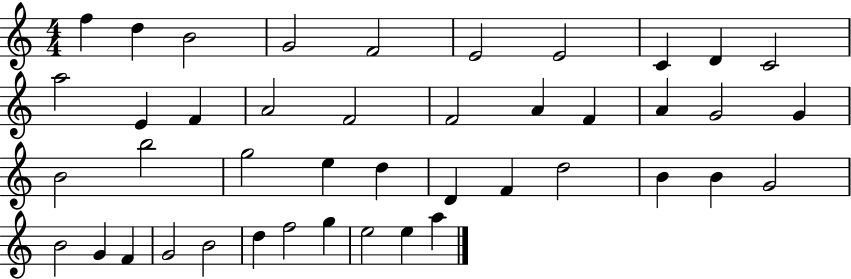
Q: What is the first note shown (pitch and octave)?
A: F5